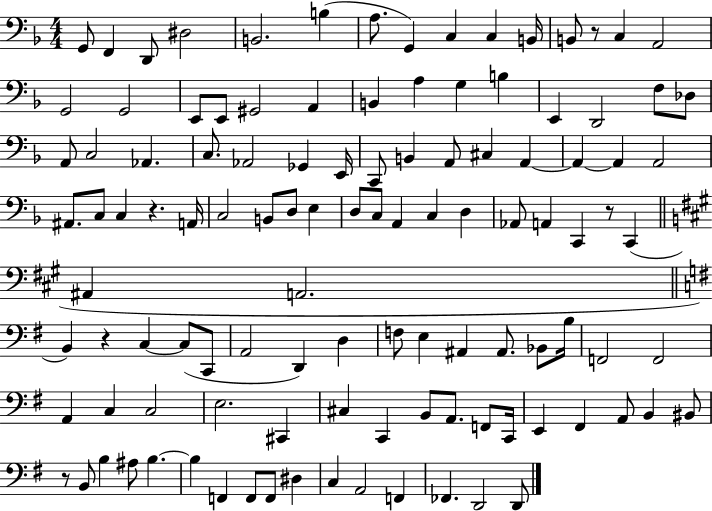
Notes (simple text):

G2/e F2/q D2/e D#3/h B2/h. B3/q A3/e. G2/q C3/q C3/q B2/s B2/e R/e C3/q A2/h G2/h G2/h E2/e E2/e G#2/h A2/q B2/q A3/q G3/q B3/q E2/q D2/h F3/e Db3/e A2/e C3/h Ab2/q. C3/e. Ab2/h Gb2/q E2/s C2/e B2/q A2/e C#3/q A2/q A2/q A2/q A2/h A#2/e. C3/e C3/q R/q. A2/s C3/h B2/e D3/e E3/q D3/e C3/e A2/q C3/q D3/q Ab2/e A2/q C2/q R/e C2/q A#2/q A2/h. B2/q R/q C3/q C3/e C2/e A2/h D2/q D3/q F3/e E3/q A#2/q A#2/e. Bb2/e B3/s F2/h F2/h A2/q C3/q C3/h E3/h. C#2/q C#3/q C2/q B2/e A2/e. F2/e C2/s E2/q F#2/q A2/e B2/q B#2/e R/e B2/e B3/q A#3/e B3/q. B3/q F2/q F2/e F2/e D#3/q C3/q A2/h F2/q Fb2/q. D2/h D2/e